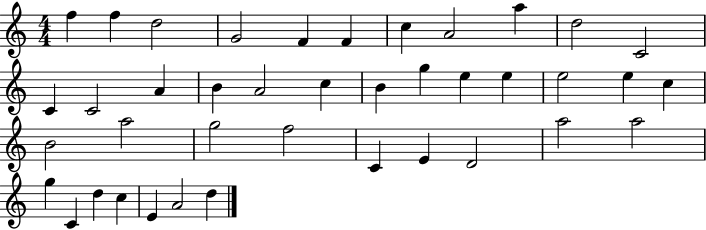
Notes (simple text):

F5/q F5/q D5/h G4/h F4/q F4/q C5/q A4/h A5/q D5/h C4/h C4/q C4/h A4/q B4/q A4/h C5/q B4/q G5/q E5/q E5/q E5/h E5/q C5/q B4/h A5/h G5/h F5/h C4/q E4/q D4/h A5/h A5/h G5/q C4/q D5/q C5/q E4/q A4/h D5/q